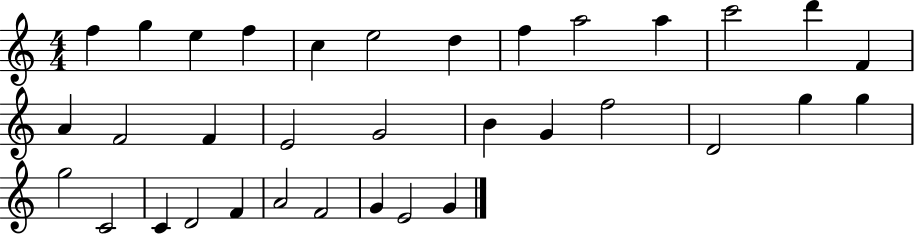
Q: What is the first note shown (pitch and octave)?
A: F5